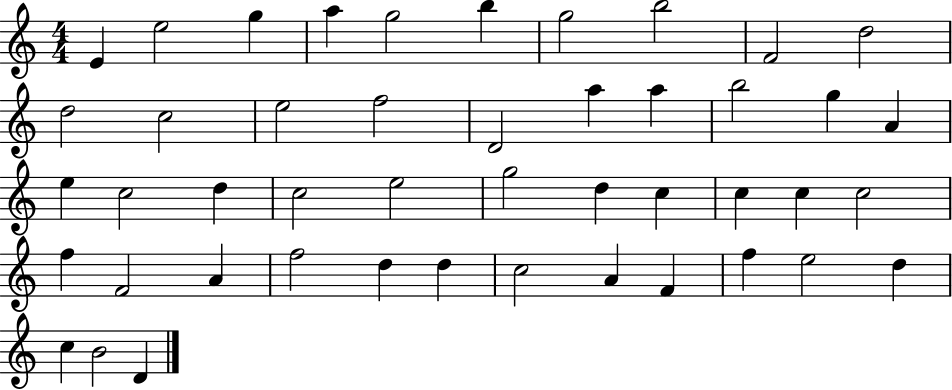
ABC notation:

X:1
T:
M:4/4
L:1/8
K:C
E2 e4 g2 | a2 g4 b2 | g4 b4 | F4 d4 |
d4 c4 | e4 f4 | D4 a2 a2 | b4 g2 A2 |
e2 c4 d2 | c4 e4 | g4 d2 c2 | c2 c2 c4 |
f2 F4 A2 | f4 d2 d2 | c4 A2 F2 | f2 e4 d2 |
c2 B4 D2 |]